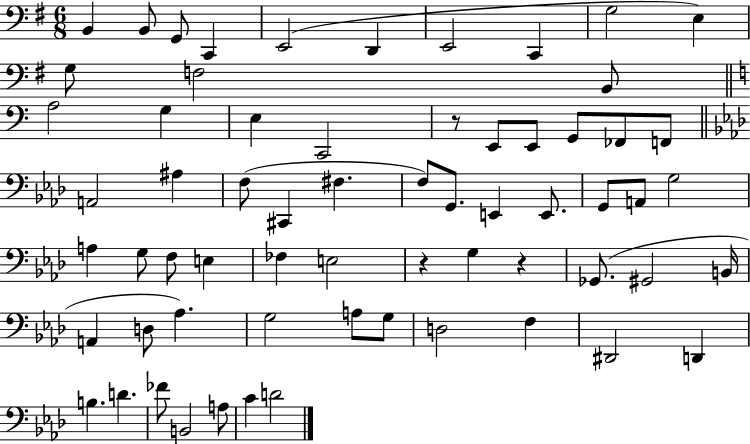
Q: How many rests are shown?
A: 3